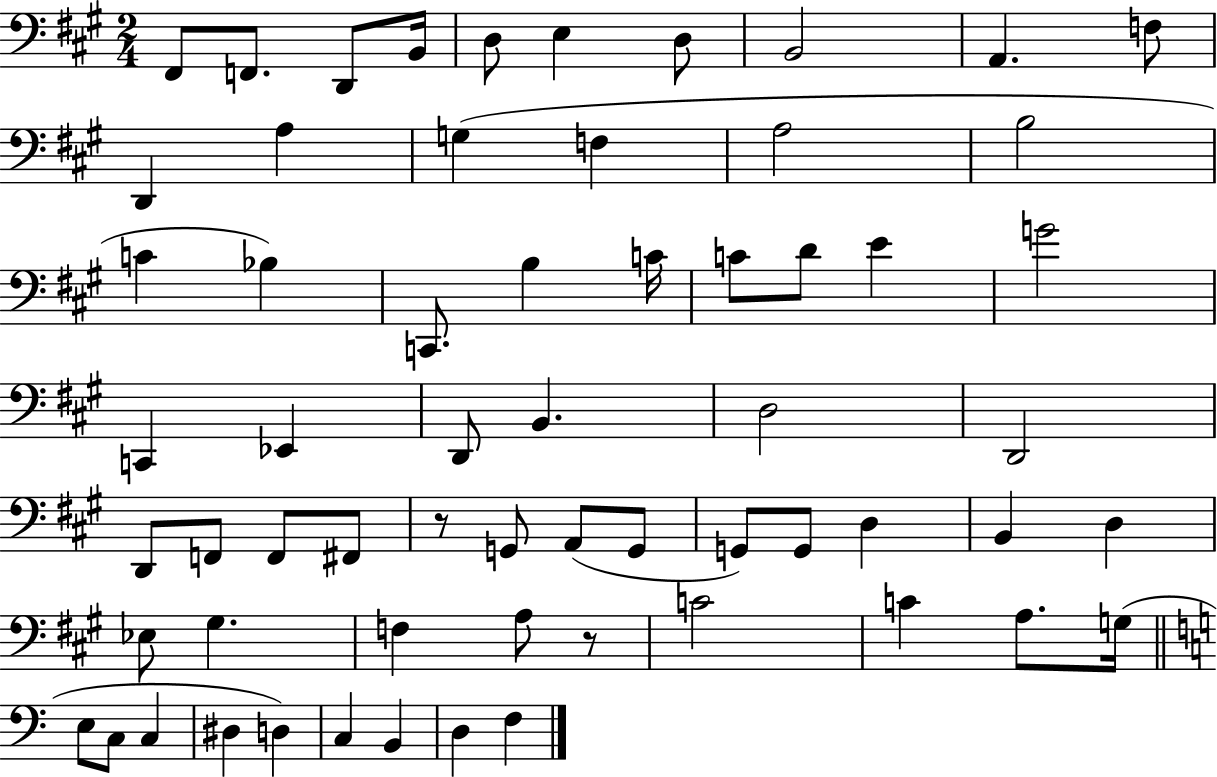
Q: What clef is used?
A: bass